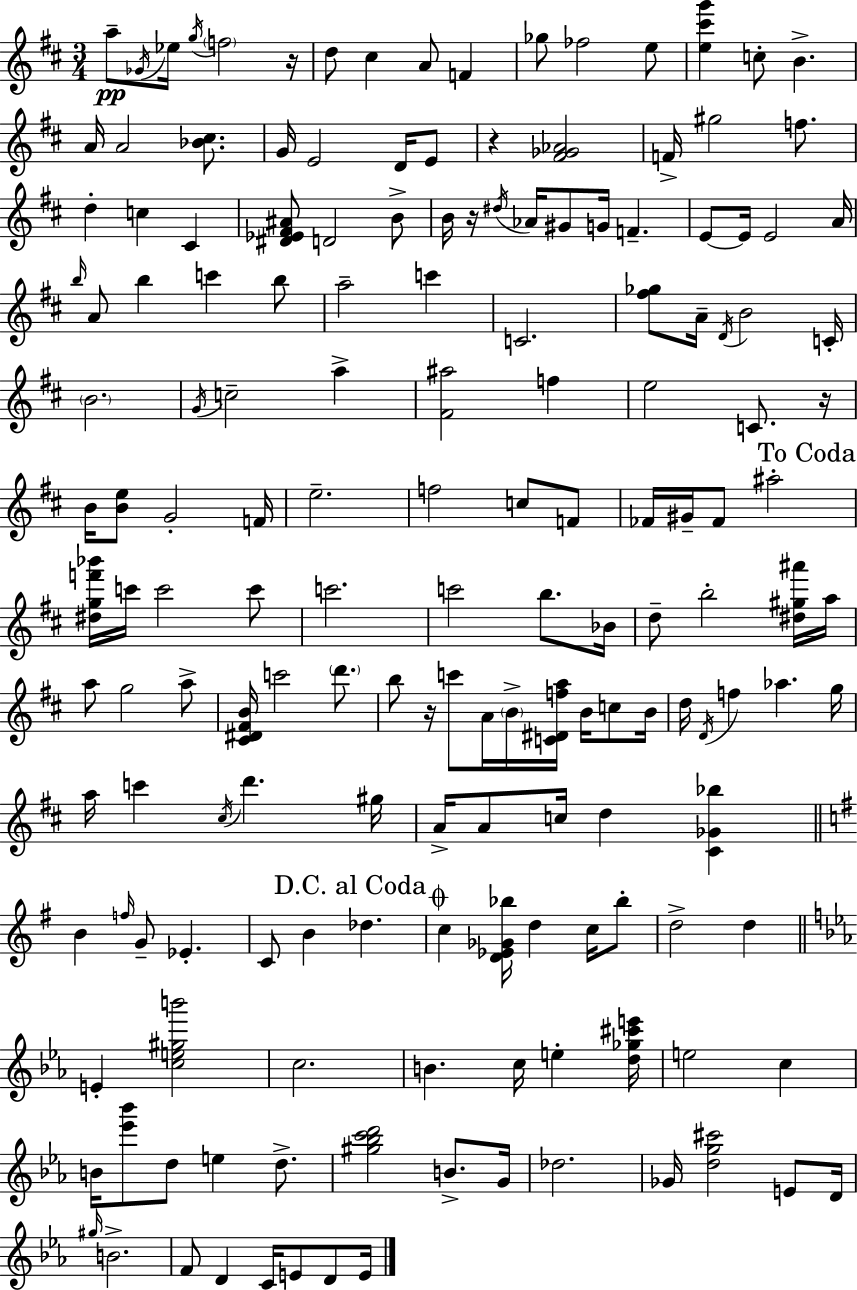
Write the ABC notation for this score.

X:1
T:
M:3/4
L:1/8
K:D
!pp!!tenuto!a {/_G/2} _e/2 {/=g/2} =f4 z/2 | d c2 A =F2 | _g _f4 e | [ec'g']2 .=c !accent!B3 |
A/2 A4 [_Bc]3/2 | G/2 E4 D/2 E | z2 [F_G_A]4 | !accent!=F/2 ^g4 =f3/2 |
.d2 =c2 ^C2 | [^D_EF^A] =D4 !accent!B | B/2 z/2 {/^d/2} _A/2 ^G =G/2 !tenuto!=F3 | E- E/2 E4 A/2 |
{b/2} A b2 =c'2 b | !tenuto!a4 =c'2 | =C6 | [f_g] !tenuto!A/2 {/D/2} B4 .=C/2 |
B6 | {/G/2} !tenuto!=c4 !accent!a2 | [F^a]4 =f2 | e4 =C3/2 z/2 |
B/2 [Be] .G4 =F/2 | !tenuto!e6 | =f4 =c =F | _F/2 !tenuto!^G/2 _F .^a4 "^To Coda"|
[^dg=f'_b']/2 =c'/2 =c'4 =c' | =c'6 | =c'4 b3/2 _B/2 | !tenuto!d .b4 [^d^g^a']/2 =a/2 |
a g4 !accent!a | [C^DFB]/2 =c'4 =d'3/2 | b z/2 =c' A/2 !accent!B/2 [=C^D=fa]/2 B/2 =c B/2 | d/2 {/D/2} =f2 _a3 g/2 |
a/2 =c'2 {/^c/2} d'3 ^g/2 | !accent!A/2 A =c/2 d2 [^C_G_b]2 ||
K:G
B2 {=f/2} !tenuto!G ._E3 | C B2 _d3 "^D.C. al Coda"| !coda!c2 [D_E_G_b]/2 d2 c/2 ._b | !accent!d4 d2 ||
K:Eb
.=E2 [c=e^g=b']4 | c6 | =B3 c/2 .=e2 [d_g^c'=e']/2 | =e4 c2 |
=B/2 [e'_b'] d =e2 !accent!d3/2 | [^gbc'd']4 !accent!=B3/2 =G/2 | _d6 | _G/2 [d=g^c']4 =E D/2 |
{^g/2} !accent!=B6 | F D2 C/2 =E D =E/2 |]